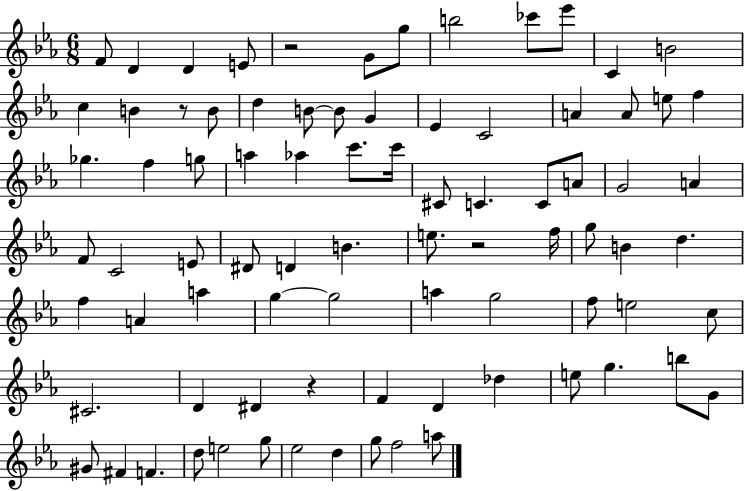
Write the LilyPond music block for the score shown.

{
  \clef treble
  \numericTimeSignature
  \time 6/8
  \key ees \major
  f'8 d'4 d'4 e'8 | r2 g'8 g''8 | b''2 ces'''8 ees'''8 | c'4 b'2 | \break c''4 b'4 r8 b'8 | d''4 b'8~ b'8 g'4 | ees'4 c'2 | a'4 a'8 e''8 f''4 | \break ges''4. f''4 g''8 | a''4 aes''4 c'''8. c'''16 | cis'8 c'4. c'8 a'8 | g'2 a'4 | \break f'8 c'2 e'8 | dis'8 d'4 b'4. | e''8. r2 f''16 | g''8 b'4 d''4. | \break f''4 a'4 a''4 | g''4~ g''2 | a''4 g''2 | f''8 e''2 c''8 | \break cis'2. | d'4 dis'4 r4 | f'4 d'4 des''4 | e''8 g''4. b''8 g'8 | \break gis'8 fis'4 f'4. | d''8 e''2 g''8 | ees''2 d''4 | g''8 f''2 a''8 | \break \bar "|."
}